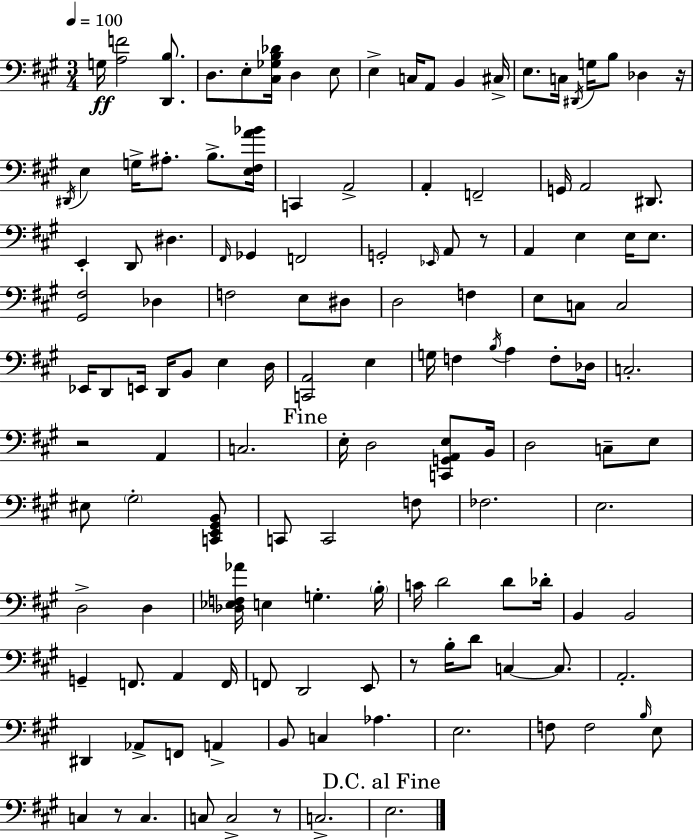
X:1
T:
M:3/4
L:1/8
Q:1/4=100
K:A clef=bass
!ff!=G,/2 [A,=F]4 [D,,B,]3/2 | D,3/2 .E, [C,_G,B,_D]/2 =D,2 E, | !accent!E,2 =C,/2 A,, B,,2 !accent!^C,/2 | E,3/2 =C,/2 {/^D,,/2} =G,/2 B, _D,2 z/2 |
{/^D,,/2} E,2 !accent!=G,/2 .^A,3/2 !accent!B,3/2 [E,F,=A_B]/2 | =C,,2 !accent!A,,4 | .A,,2 !tenuto!=F,,4 | =G,,/2 A,,4 ^D,,3/2 |
.E,,2 D,, ^D,3 | {F,,/2} _G,,2 =F,,4 | .=G,,4 {_E,,/2} A,, z | A,,2 E,2 E,/2 E,3/2 |
[G,,F,]4 _D,2 | =F,4 E, ^D, | D,4 =F,2 | E, =C, =C,4 |
_E,,/2 D,, =E,,/2 D,,/2 B,, =E,2 D,/2 | [=C,,A,,]4 E,2 | =G,/2 =F,2 {/B,/2} A,2 .=F, _D,/2 | .=C,6 |
z4 A,,2 | =C,6 "^Fine"| .E,/2 D,4 [=C,,=G,,A,,E,] B,,/2 | D,4 !tenuto!=C, E, |
^E, .G,4 [=C,,=E,,G,,B,,] | =C,, =C,,4 =F, | _F,6 | E,6 |
!accent!D,4 D,2 | [_D,_E,=F,_A]/2 =E,2 .=G,3 .B,/2 | =C/2 D4 D ._D/2 | B,,2 B,,4 |
!tenuto!=G,,2 =F,,3/2 A,,2 =F,,/2 | =F,, D,,4 E,, | z .B,/2 D =C,2- =C,3/2 | .A,,6 |
^D,,2 !accent!_A,, =F,, !accent!=A,,2 | B,, =C,2 _A,3 | E,6 | =F, =F,4 {B,/2} E, |
=C,2 z =C,3 | =C, !accent!=C,4 z | !accent!=C,6 | E,6 "^D.C. al Fine"|]